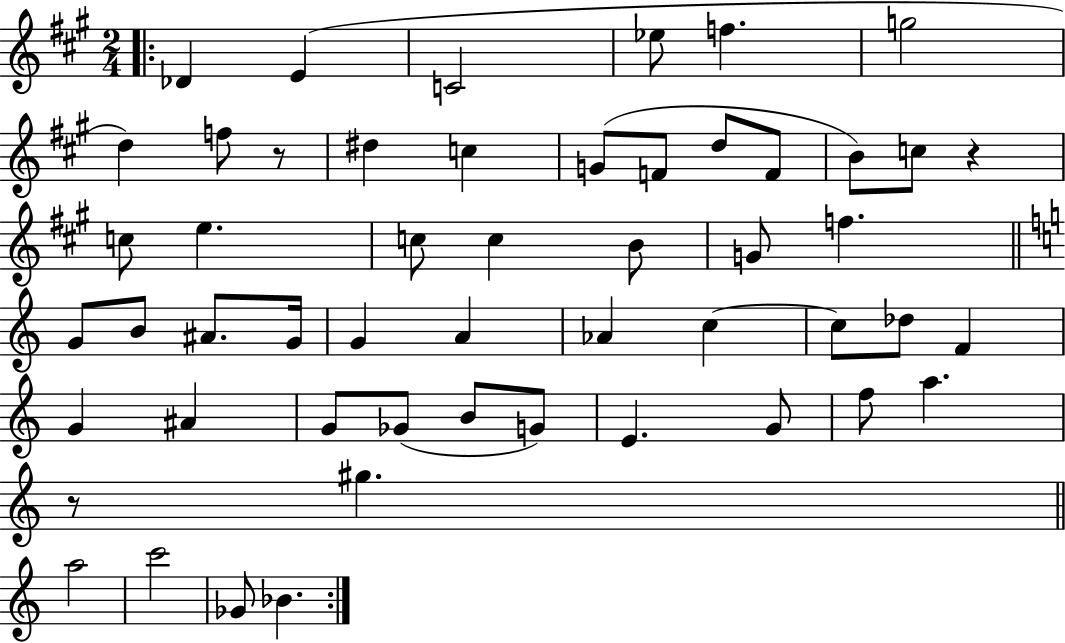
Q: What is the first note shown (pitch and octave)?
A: Db4